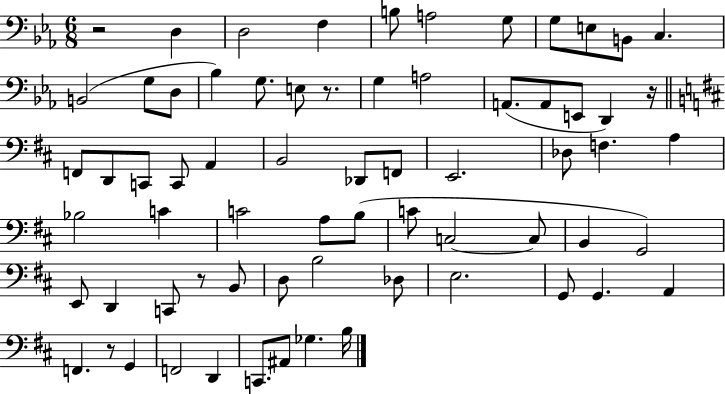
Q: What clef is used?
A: bass